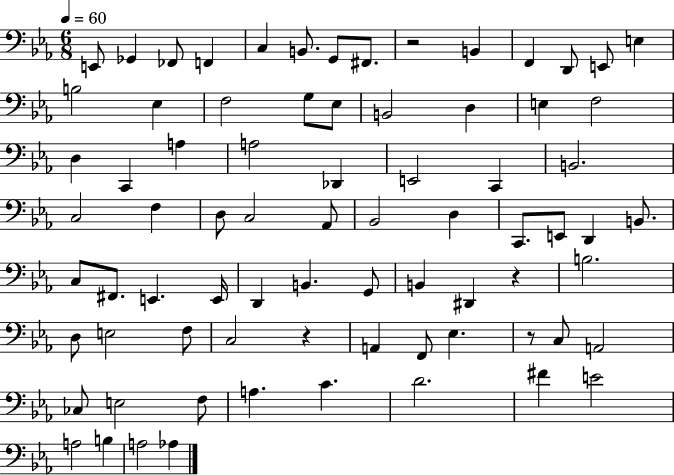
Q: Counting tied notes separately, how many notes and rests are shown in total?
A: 76